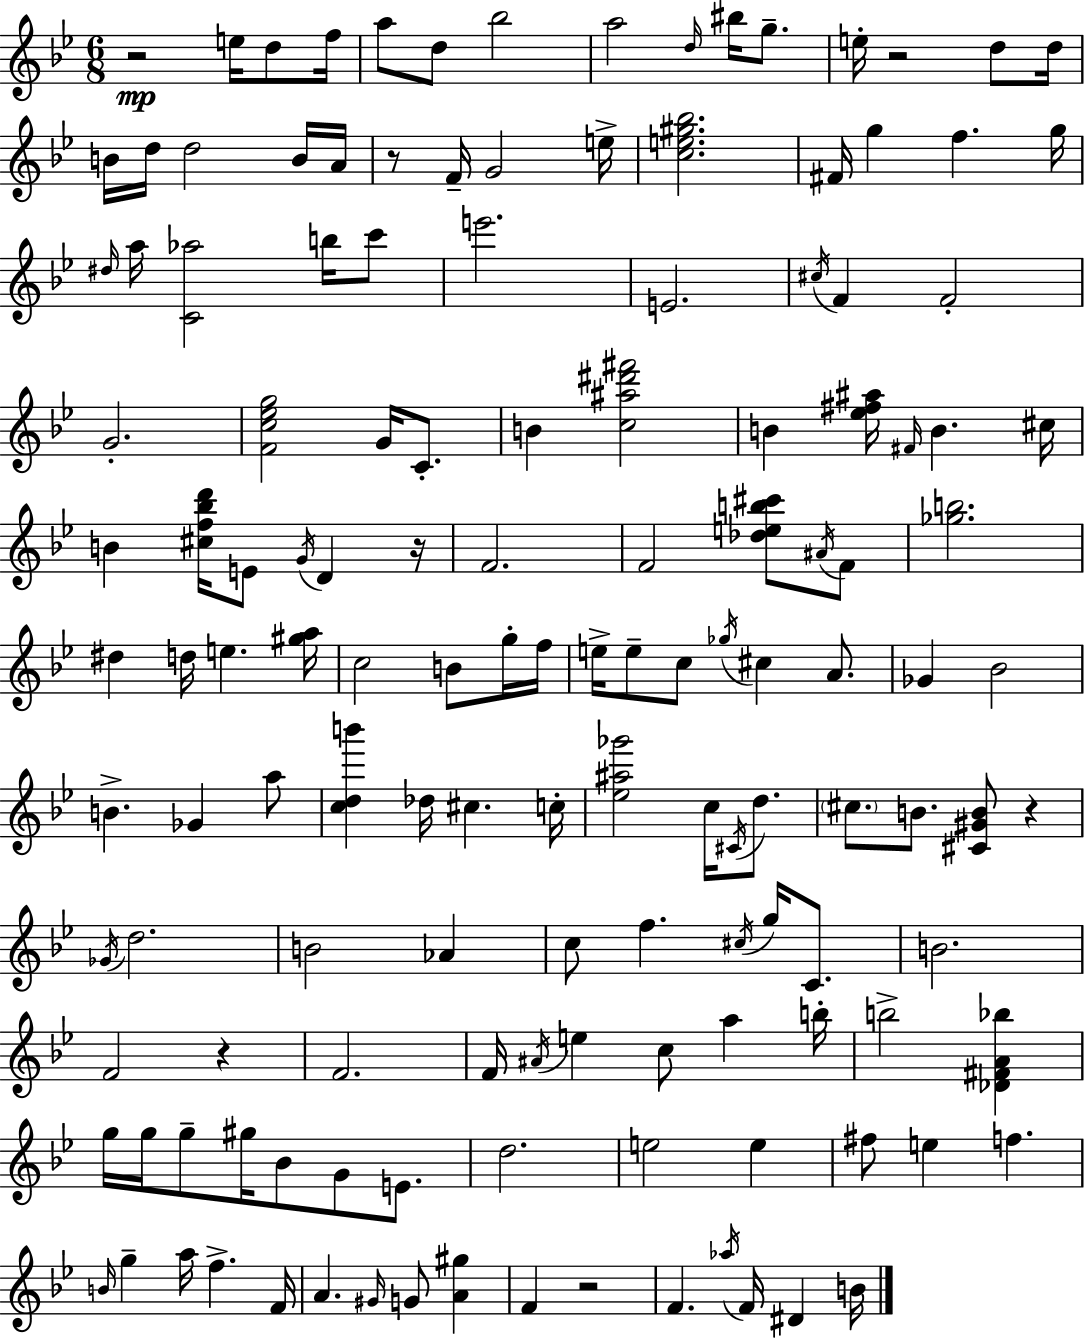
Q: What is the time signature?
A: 6/8